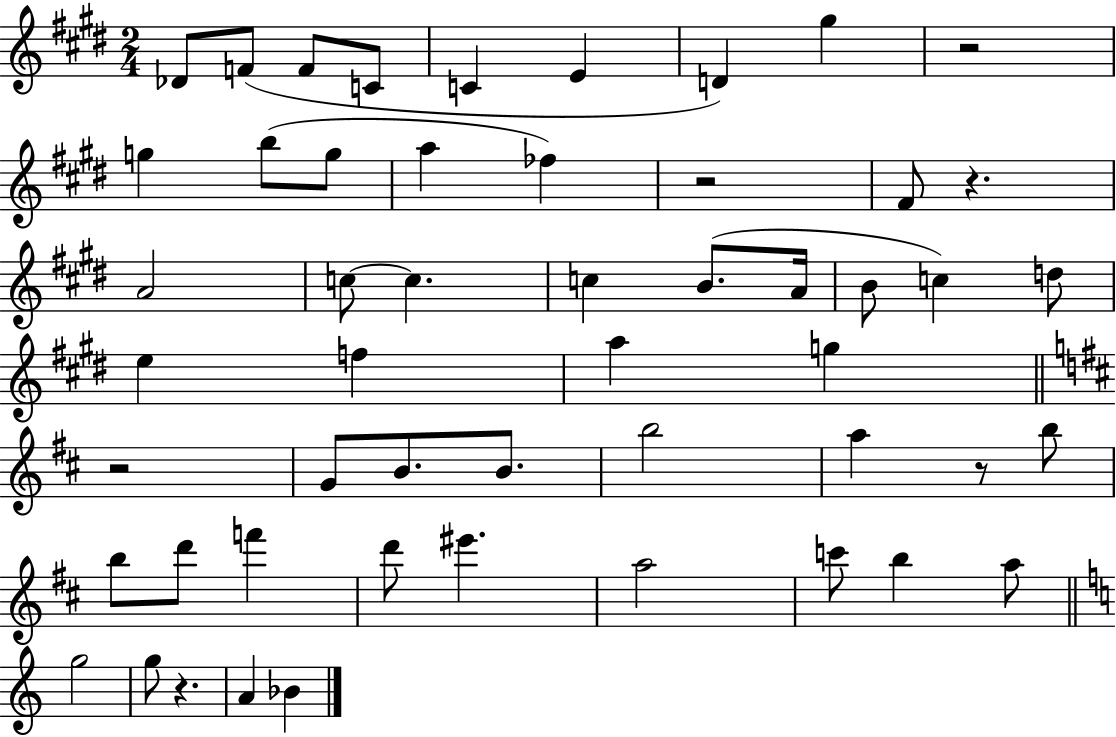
X:1
T:
M:2/4
L:1/8
K:E
_D (=F =F =C | =C2 E2 | =D2) g2 | z4 |
=g2 (b =g | a2 _f2) | z4 | F z3 |
A4 | =c- =c3 | =c2 (B3/2 A/2 | B =c2) =d |
e2 =f2 | a2 =g2 ||
K:D
z4 | G B3/2 B3/2 | b4 | a2 z b |
b d' =f'2 | d' ^e'3 | a4 | =c' b2 a ||
K:C
g4 | g z3 | A2 _B2 |]